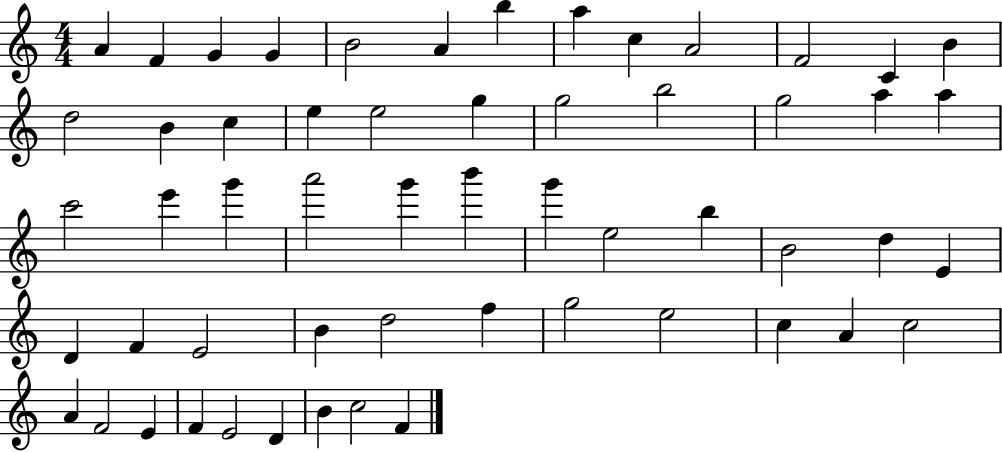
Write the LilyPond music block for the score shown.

{
  \clef treble
  \numericTimeSignature
  \time 4/4
  \key c \major
  a'4 f'4 g'4 g'4 | b'2 a'4 b''4 | a''4 c''4 a'2 | f'2 c'4 b'4 | \break d''2 b'4 c''4 | e''4 e''2 g''4 | g''2 b''2 | g''2 a''4 a''4 | \break c'''2 e'''4 g'''4 | a'''2 g'''4 b'''4 | g'''4 e''2 b''4 | b'2 d''4 e'4 | \break d'4 f'4 e'2 | b'4 d''2 f''4 | g''2 e''2 | c''4 a'4 c''2 | \break a'4 f'2 e'4 | f'4 e'2 d'4 | b'4 c''2 f'4 | \bar "|."
}